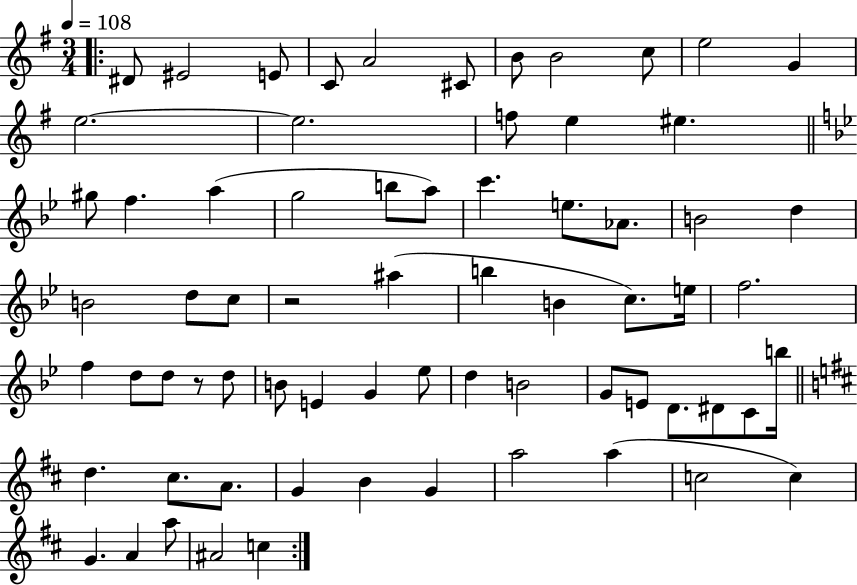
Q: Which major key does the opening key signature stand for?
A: G major